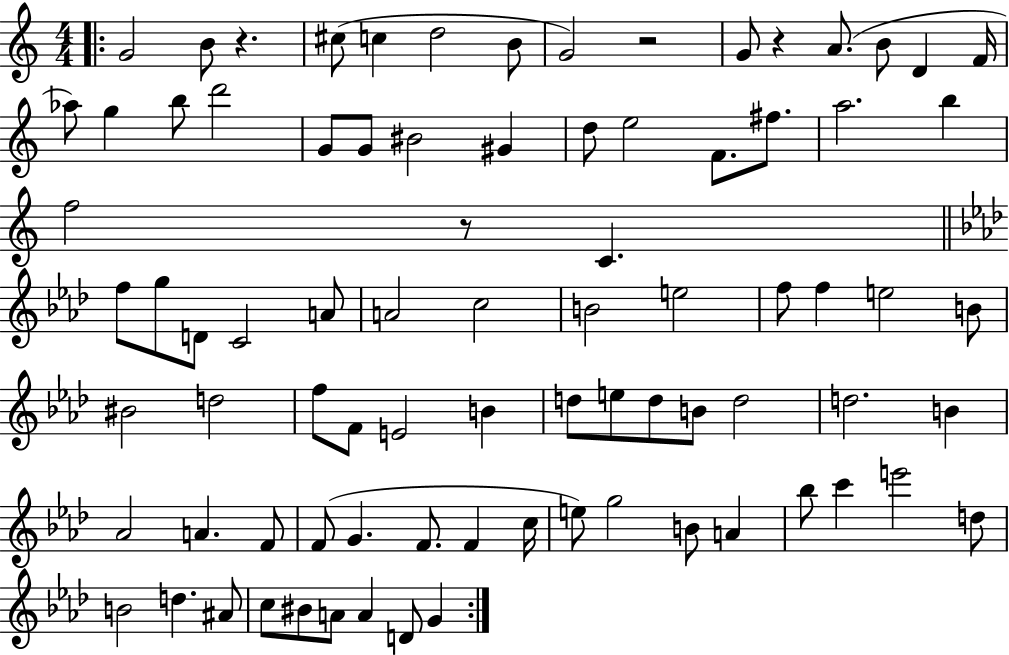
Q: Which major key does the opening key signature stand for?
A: C major